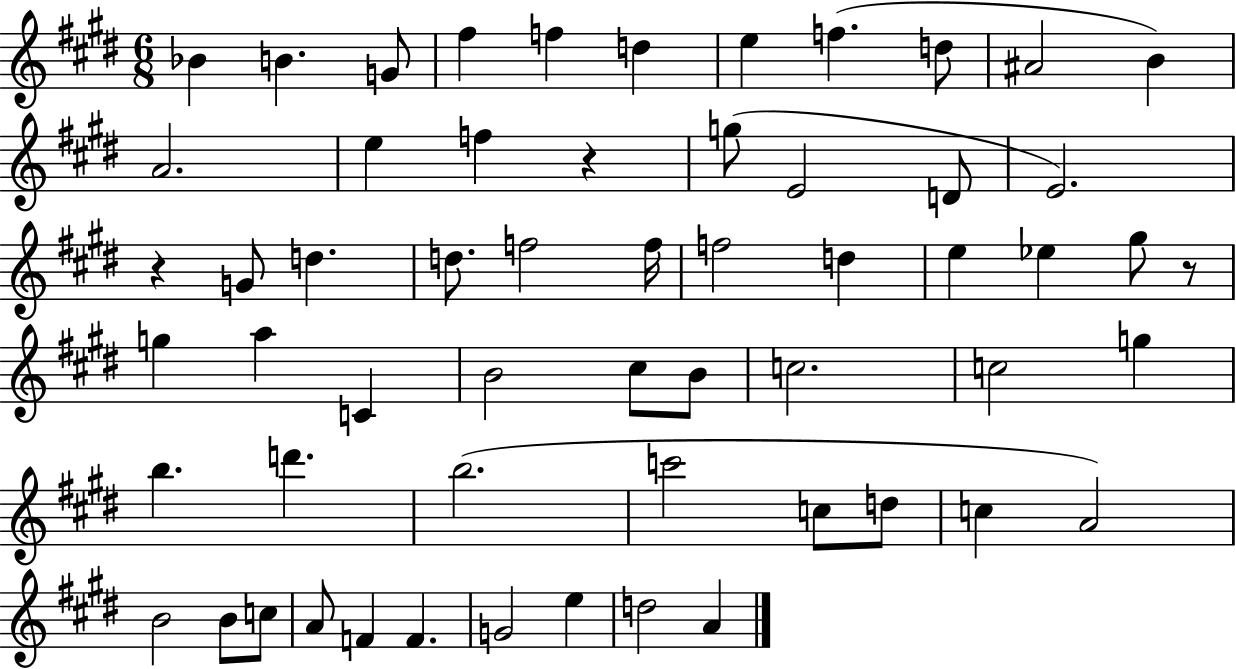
Bb4/q B4/q. G4/e F#5/q F5/q D5/q E5/q F5/q. D5/e A#4/h B4/q A4/h. E5/q F5/q R/q G5/e E4/h D4/e E4/h. R/q G4/e D5/q. D5/e. F5/h F5/s F5/h D5/q E5/q Eb5/q G#5/e R/e G5/q A5/q C4/q B4/h C#5/e B4/e C5/h. C5/h G5/q B5/q. D6/q. B5/h. C6/h C5/e D5/e C5/q A4/h B4/h B4/e C5/e A4/e F4/q F4/q. G4/h E5/q D5/h A4/q